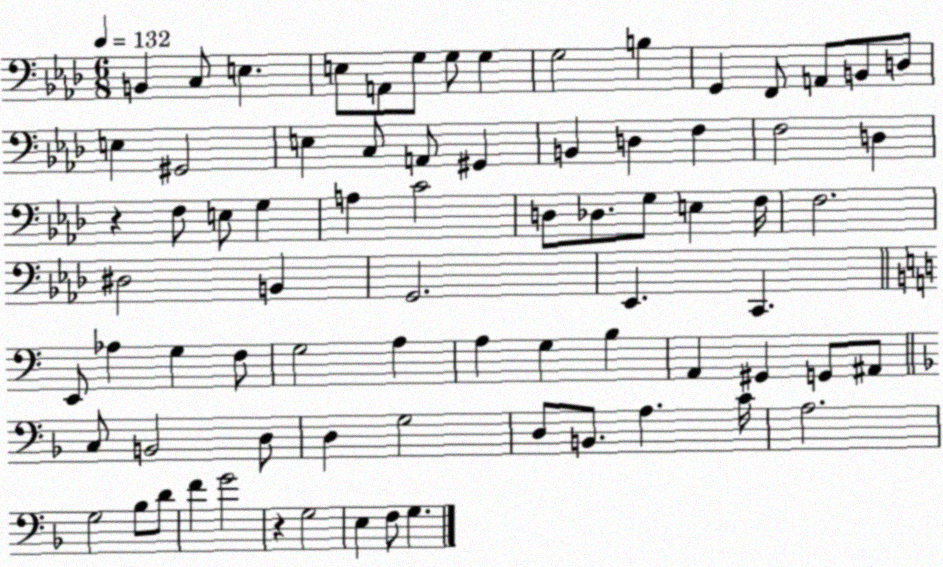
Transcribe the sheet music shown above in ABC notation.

X:1
T:
M:6/8
L:1/8
Q:1/4=132
K:Ab clef=bass
=B,,2 C, =E,3 | =E, =A,, G, G, G,2 | G,4 =B,2 | G,,2 F,, =A,, =B,, =D, |
=E,2 ^G,,4 | =E,2 C, =A,, ^G,,2 | =B,,2 =D,2 F,2 | F,4 =D,2 |
z2 F, =E, G,2 | =A,2 C4 | =D, _D,3/2 G, =E,2 F,/2 | F,6 |
^D,4 =B,,2 | G,,6 | E,,3 C,,3 ||
K:C clef=bass
E,, _A,2 G,2 F, | G,4 A,2 | A,2 G,2 B,2 | A,,2 ^G,,2 =G,, ^A,, ||
K:F clef=bass
C, =B,,4 D, | D,2 G,4 | D, =B,,3/2 A,3 C/2 | A,6 |
G,4 B, D | F2 G4 | z2 G,4 | E,2 F, G,3 |]